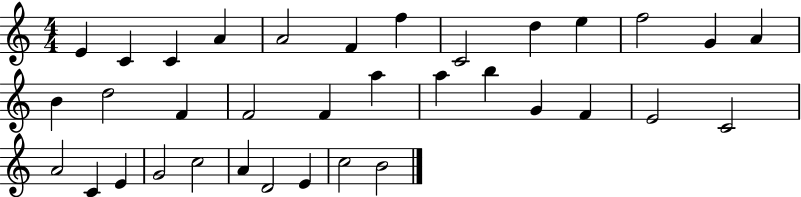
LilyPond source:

{
  \clef treble
  \numericTimeSignature
  \time 4/4
  \key c \major
  e'4 c'4 c'4 a'4 | a'2 f'4 f''4 | c'2 d''4 e''4 | f''2 g'4 a'4 | \break b'4 d''2 f'4 | f'2 f'4 a''4 | a''4 b''4 g'4 f'4 | e'2 c'2 | \break a'2 c'4 e'4 | g'2 c''2 | a'4 d'2 e'4 | c''2 b'2 | \break \bar "|."
}